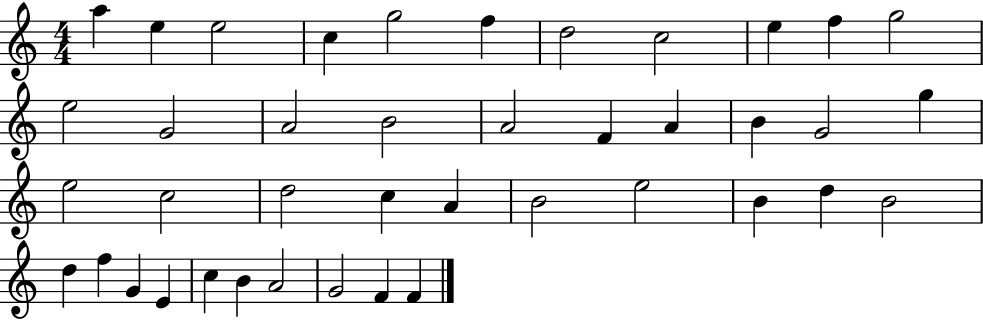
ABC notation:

X:1
T:
M:4/4
L:1/8
K:C
a2 e2 e4 | c2 g4 f2 | d4 c4 | e2 f2 g4 |
e4 G4 | A4 B4 | A4 F2 A2 | B2 G4 g2 |
e4 c4 | d4 c2 A2 | B4 e4 | B2 d2 B4 |
d2 f2 G2 E2 | c2 B2 A4 | G4 F2 F2 |]